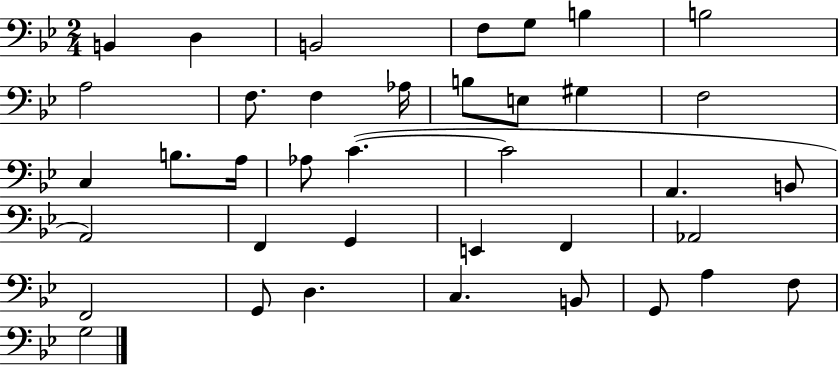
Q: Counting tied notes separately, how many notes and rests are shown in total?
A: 38